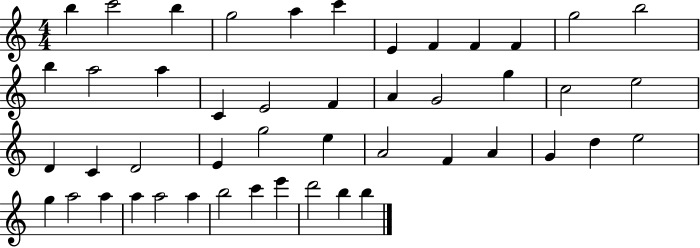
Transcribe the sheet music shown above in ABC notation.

X:1
T:
M:4/4
L:1/8
K:C
b2 c'4 b2 | g4 a2 c'2 | E2 F2 F2 F2 | g4 b4 |
b2 a4 a2 | C2 E4 F2 | A2 G4 g2 | c4 e4 |
D2 C2 D4 | E2 g4 e2 | A4 F2 A2 | G2 d2 e4 |
g2 a4 a2 | a2 a4 a2 | b4 c'2 e'2 | d'4 b2 b2 |]